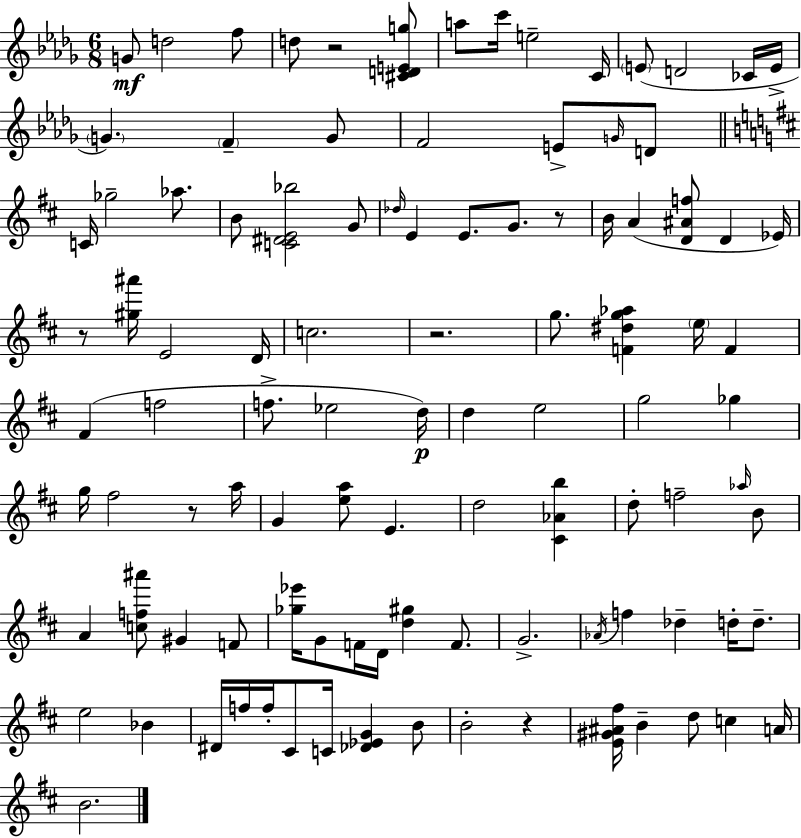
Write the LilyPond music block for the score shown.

{
  \clef treble
  \numericTimeSignature
  \time 6/8
  \key bes \minor
  g'8\mf d''2 f''8 | d''8 r2 <cis' d' e' g''>8 | a''8 c'''16 e''2-- c'16 | \parenthesize e'8( d'2 ces'16 e'16-> | \break \parenthesize g'4.) \parenthesize f'4-- g'8 | f'2 e'8-> \grace { g'16 } d'8 | \bar "||" \break \key d \major c'16 ges''2-- aes''8. | b'8 <c' dis' e' bes''>2 g'8 | \grace { des''16 } e'4 e'8. g'8. r8 | b'16 a'4( <d' ais' f''>8 d'4 ees'16) | \break r8 <gis'' ais'''>16 e'2 d'16 | c''2. | r2. | g''8. <f' dis'' g'' aes''>4 \parenthesize e''16 f'4 | \break fis'4( f''2 | f''8.-> ees''2 d''16\p) | d''4 e''2 | g''2 ges''4 | \break g''16 fis''2 r8 a''16 | g'4 <e'' a''>8 e'4. | d''2 <cis' aes' b''>4 | d''8-. f''2-- \grace { aes''16 } b'8 | \break a'4 <c'' f'' ais'''>8 gis'4 f'8 | <ges'' ees'''>16 g'8 f'16 d'16 <d'' gis''>4 f'8. | g'2.-> | \acciaccatura { aes'16 } f''4 des''4-- d''16-. d''8.-- | \break e''2 bes'4 | dis'16 f''16 f''16-. cis'8 c'16 <des' ees' g'>4 b'8 | b'2-. r4 | <e' gis' ais' fis''>16 b'4-- d''8 c''4 a'16 | \break b'2. | \bar "|."
}